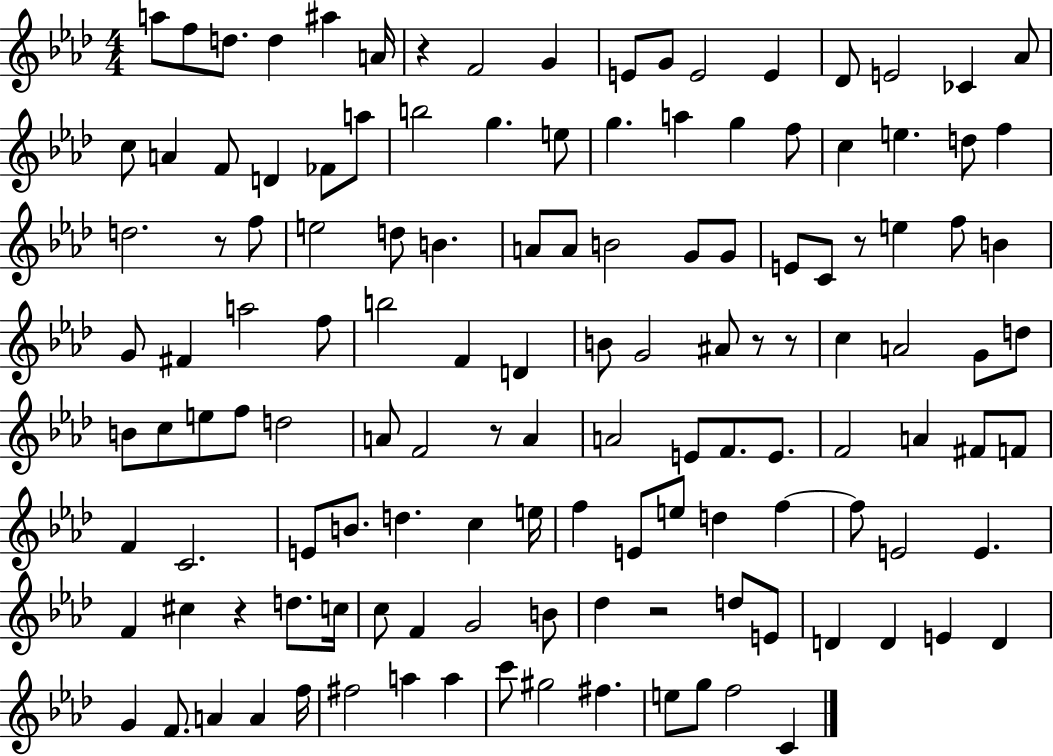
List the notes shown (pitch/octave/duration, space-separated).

A5/e F5/e D5/e. D5/q A#5/q A4/s R/q F4/h G4/q E4/e G4/e E4/h E4/q Db4/e E4/h Cb4/q Ab4/e C5/e A4/q F4/e D4/q Fb4/e A5/e B5/h G5/q. E5/e G5/q. A5/q G5/q F5/e C5/q E5/q. D5/e F5/q D5/h. R/e F5/e E5/h D5/e B4/q. A4/e A4/e B4/h G4/e G4/e E4/e C4/e R/e E5/q F5/e B4/q G4/e F#4/q A5/h F5/e B5/h F4/q D4/q B4/e G4/h A#4/e R/e R/e C5/q A4/h G4/e D5/e B4/e C5/e E5/e F5/e D5/h A4/e F4/h R/e A4/q A4/h E4/e F4/e. E4/e. F4/h A4/q F#4/e F4/e F4/q C4/h. E4/e B4/e. D5/q. C5/q E5/s F5/q E4/e E5/e D5/q F5/q F5/e E4/h E4/q. F4/q C#5/q R/q D5/e. C5/s C5/e F4/q G4/h B4/e Db5/q R/h D5/e E4/e D4/q D4/q E4/q D4/q G4/q F4/e. A4/q A4/q F5/s F#5/h A5/q A5/q C6/e G#5/h F#5/q. E5/e G5/e F5/h C4/q